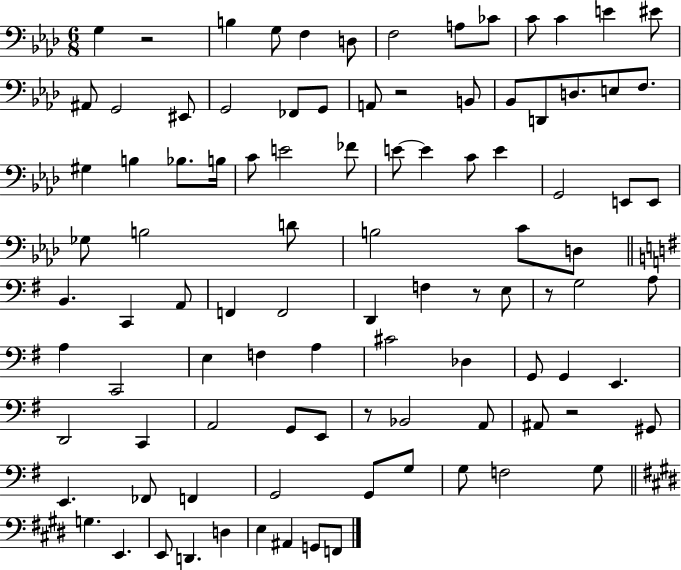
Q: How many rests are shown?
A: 6